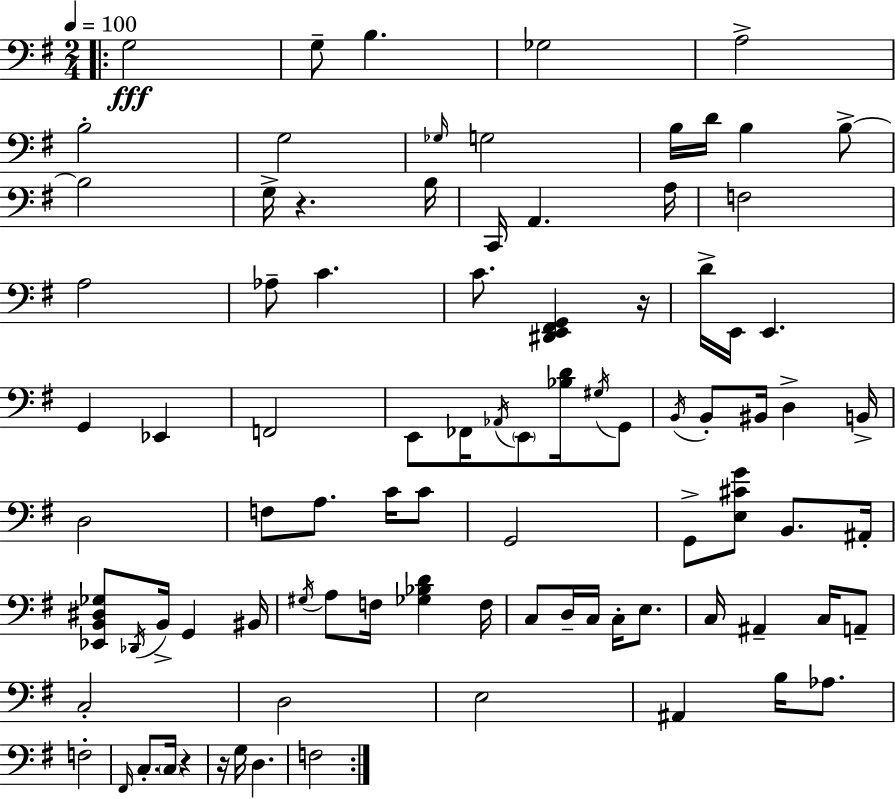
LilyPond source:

{
  \clef bass
  \numericTimeSignature
  \time 2/4
  \key e \minor
  \tempo 4 = 100
  \repeat volta 2 { \bar ".|:" g2\fff | g8-- b4. | ges2 | a2-> | \break b2-. | g2 | \grace { ges16 } g2 | b16 d'16 b4 b8->~ | \break b2 | g16-> r4. b16 | c,16 a,4. a16 | f2 | \break a2 | aes8-- c'4. | c'8. <dis, e, fis, g,>4 r16 | d'16-> e,16 e,4. | \break g,4 ees,4 | f,2 | e,8 fes,16 \acciaccatura { aes,16 } \parenthesize e,8 <bes d'>16 \acciaccatura { gis16 } g,8 | \acciaccatura { b,16 } b,8-. bis,16 d4-> b,16-> | \break d2 | f8 a8. c'16 c'8 | g,2 | g,8-> <e cis' g'>8 b,8. ais,16-. | \break <ees, b, dis ges>8 \acciaccatura { des,16 } b,16-> g,4 bis,16 | \acciaccatura { gis16 } a8 f16 <ges bes d'>4 f16 | c8 d16-- c16 c16-. e8. | c16 ais,4-- c16 a,8-- | \break c2-. | d2 | e2 | ais,4 b16 aes8. | \break f2-. | \grace { fis,16 } c8.-. \parenthesize c16 r4 | r16 g16 d4. | f2 | \break }
}